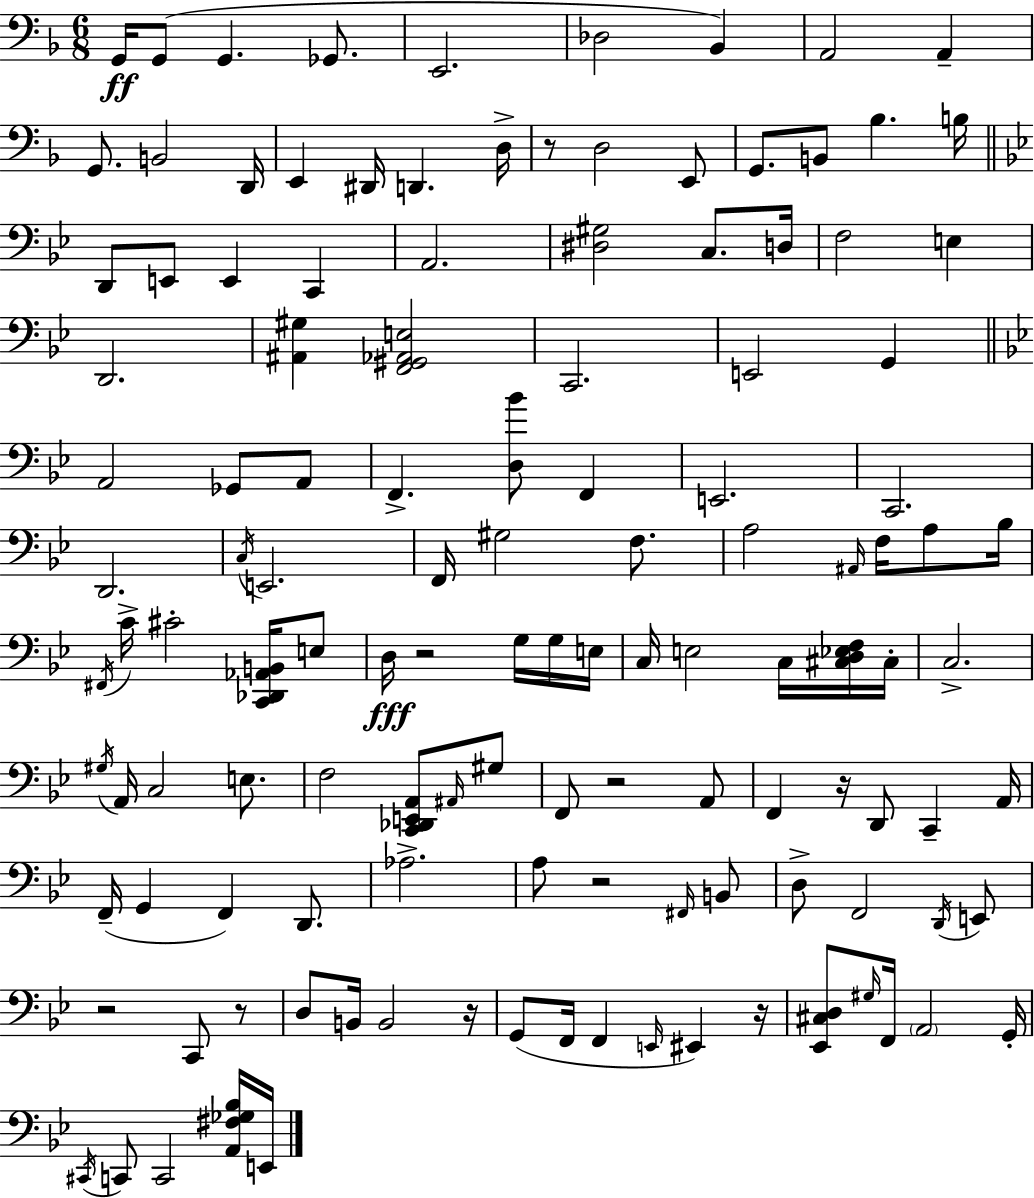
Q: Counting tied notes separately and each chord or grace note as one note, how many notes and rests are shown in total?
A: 126